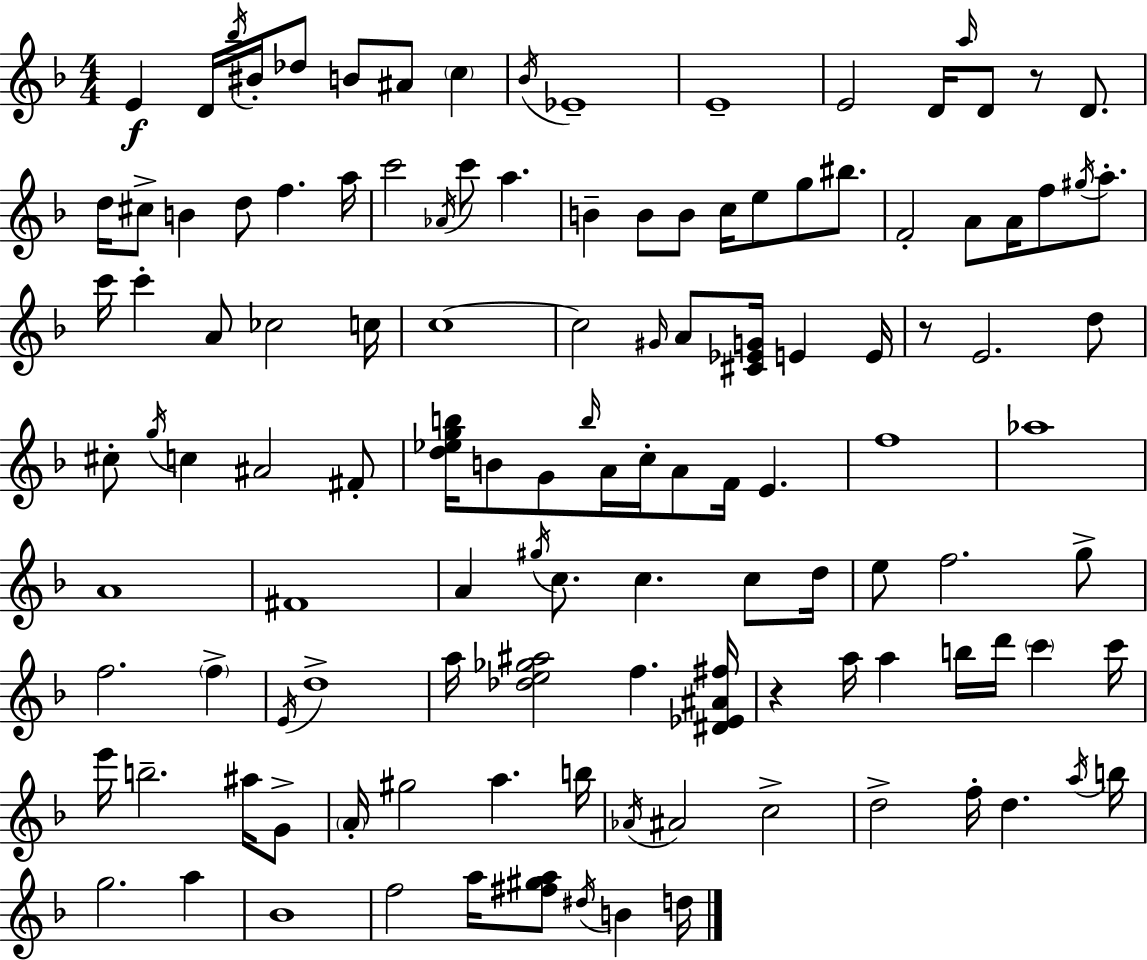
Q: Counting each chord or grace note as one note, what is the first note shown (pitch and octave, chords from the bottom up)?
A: E4